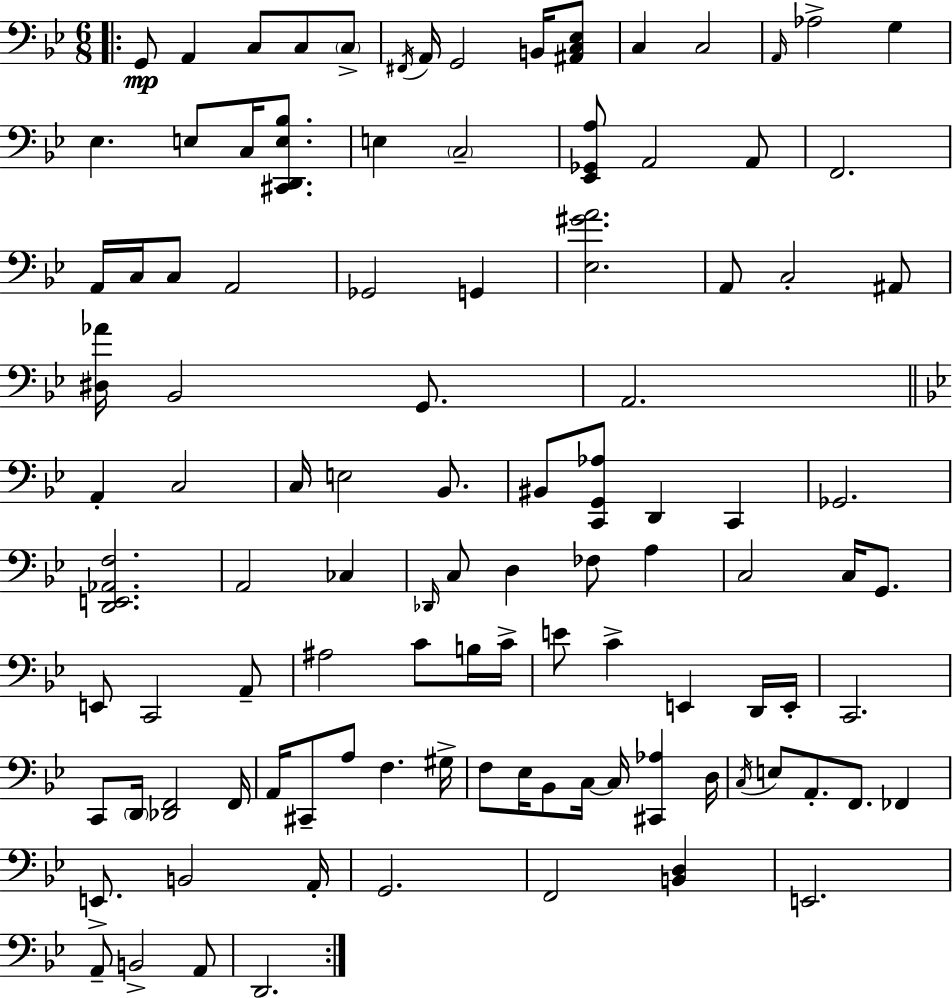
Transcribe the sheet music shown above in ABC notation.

X:1
T:
M:6/8
L:1/8
K:Gm clef=bass
|: !mp!G,, A,,2 C, C, !accent!C, | {/^F,,/2} A,,/2 G,,4 =B,,/2 [^A,,C,E,] | C,2 C,4 | {A,,/2} !accent!_A,4 G,2 |
E,3 =E, C,/2 [^C,,D,,=E,B,]3/2 | =E,2 !tenuto!C,4 | [E,,_G,,A,] A,,4 A,, | F,,6 |
A,,/2 C,/2 C, A,,4 | _G,,4 =G,,2 | [E,^GA]6 | A,, .C,4 ^A,, |
[^D,_A]/2 B,,4 G,,3/2 | A,,6 ||
K:Bb clef=bass
.A,,2 C,4 | C,/2 =E,4 B,,3/2 | ^B,, [C,,G,,_A,] D,,2 C,,2 | _G,,6 |
[D,,=E,,_A,,F,]6 | A,,4 _C,2 | {_D,,/2} C, =D,2 _F, A,2 | C,4 C,/2 G,,3/2 |
=E,, C,,4 !tenuto!A,, | ^A,4 C =B,/2 !accent!C/2 | =E !accent!C2 =E,,2 D,,/2 .=E,,/2 | C,,6 |
C,, D,,/2 [_D,,F,,]4 F,,/2 | A,,/2 !tenuto!^C,, A, F,3 !accent!^G,/2 | F, E,/2 B,, C,/2- C,/2 [^C,,_A,]2 D,/2 | {/C,/2} =E, .A,,3/2 F,,3/2 _F,,2 |
!accent!=E,,3/2 =B,,4 .A,,/2 | G,,6 | F,,4 [=B,,D,]2 | =E,,6 |
!tenuto!A,, !accent!=B,,4 A,, | D,,6 :|